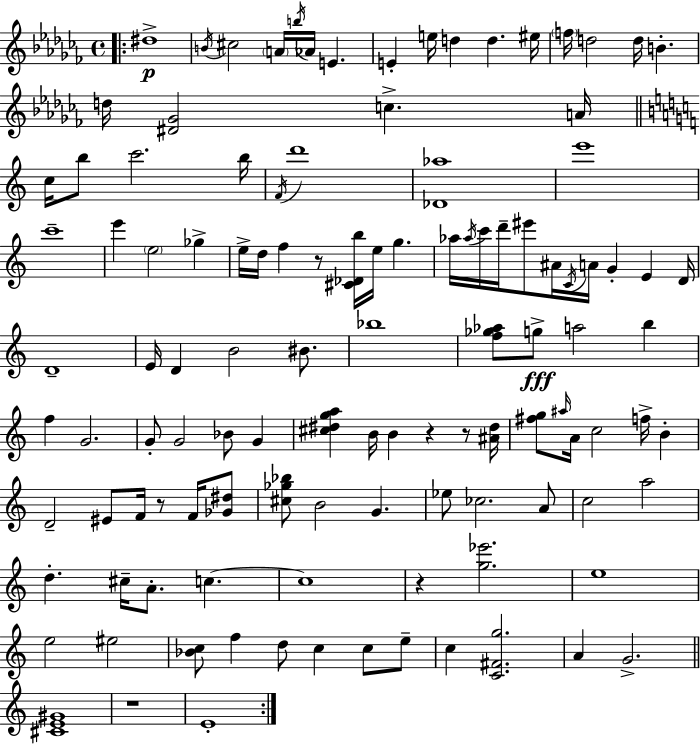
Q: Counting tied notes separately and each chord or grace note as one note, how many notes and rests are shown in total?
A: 115